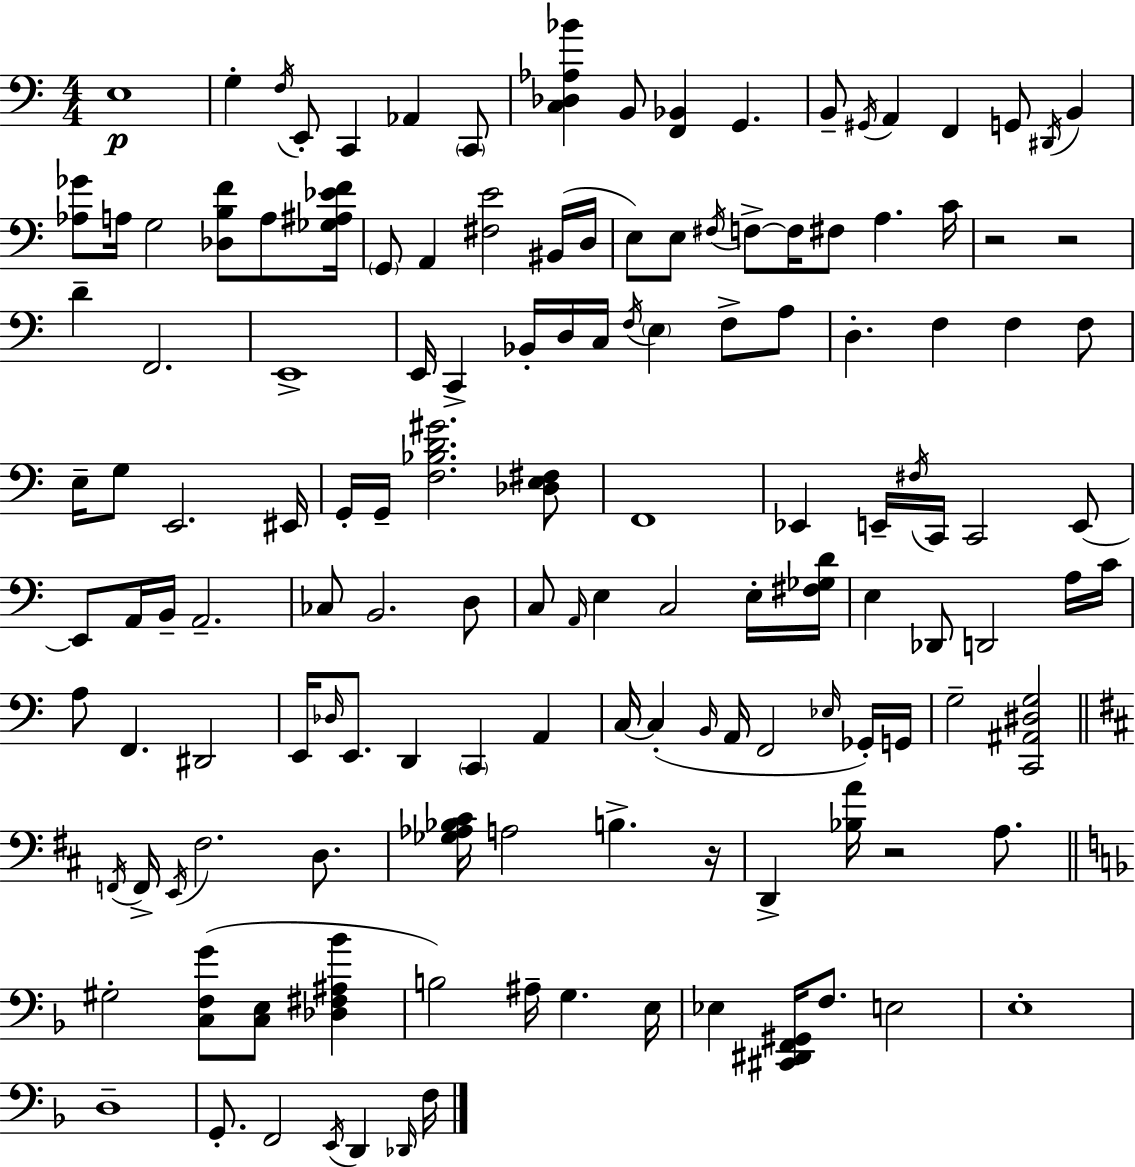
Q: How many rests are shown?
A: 4